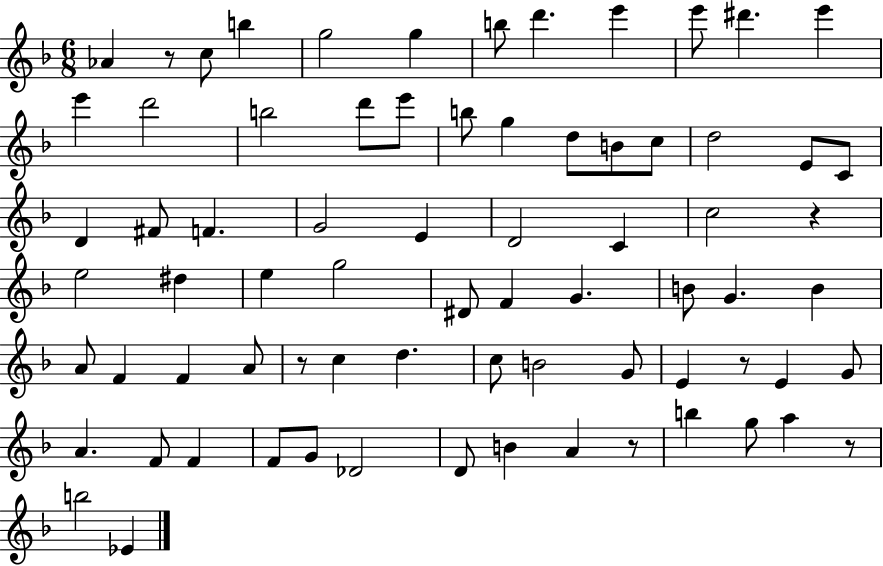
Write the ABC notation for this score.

X:1
T:
M:6/8
L:1/8
K:F
_A2 z c =b2 | g4 g2 | =b d'3 e'2 | e' ^d'3 e'2 |
e'2 d'4 | =b4 d' e' | =b g2 d =B c | d4 E C |
D2 ^F =F3 | G4 E2 | D4 C2 | c4 z2 |
e4 ^d2 | e2 g4 | ^D F2 G3 | =B G3 =B2 |
A F2 F2 A | z c2 d3 | c =B4 G | E2 z E2 G |
A3 F F2 | F G _D4 | D =B2 A2 z | =b2 g a2 z |
=b4 _E2 |]